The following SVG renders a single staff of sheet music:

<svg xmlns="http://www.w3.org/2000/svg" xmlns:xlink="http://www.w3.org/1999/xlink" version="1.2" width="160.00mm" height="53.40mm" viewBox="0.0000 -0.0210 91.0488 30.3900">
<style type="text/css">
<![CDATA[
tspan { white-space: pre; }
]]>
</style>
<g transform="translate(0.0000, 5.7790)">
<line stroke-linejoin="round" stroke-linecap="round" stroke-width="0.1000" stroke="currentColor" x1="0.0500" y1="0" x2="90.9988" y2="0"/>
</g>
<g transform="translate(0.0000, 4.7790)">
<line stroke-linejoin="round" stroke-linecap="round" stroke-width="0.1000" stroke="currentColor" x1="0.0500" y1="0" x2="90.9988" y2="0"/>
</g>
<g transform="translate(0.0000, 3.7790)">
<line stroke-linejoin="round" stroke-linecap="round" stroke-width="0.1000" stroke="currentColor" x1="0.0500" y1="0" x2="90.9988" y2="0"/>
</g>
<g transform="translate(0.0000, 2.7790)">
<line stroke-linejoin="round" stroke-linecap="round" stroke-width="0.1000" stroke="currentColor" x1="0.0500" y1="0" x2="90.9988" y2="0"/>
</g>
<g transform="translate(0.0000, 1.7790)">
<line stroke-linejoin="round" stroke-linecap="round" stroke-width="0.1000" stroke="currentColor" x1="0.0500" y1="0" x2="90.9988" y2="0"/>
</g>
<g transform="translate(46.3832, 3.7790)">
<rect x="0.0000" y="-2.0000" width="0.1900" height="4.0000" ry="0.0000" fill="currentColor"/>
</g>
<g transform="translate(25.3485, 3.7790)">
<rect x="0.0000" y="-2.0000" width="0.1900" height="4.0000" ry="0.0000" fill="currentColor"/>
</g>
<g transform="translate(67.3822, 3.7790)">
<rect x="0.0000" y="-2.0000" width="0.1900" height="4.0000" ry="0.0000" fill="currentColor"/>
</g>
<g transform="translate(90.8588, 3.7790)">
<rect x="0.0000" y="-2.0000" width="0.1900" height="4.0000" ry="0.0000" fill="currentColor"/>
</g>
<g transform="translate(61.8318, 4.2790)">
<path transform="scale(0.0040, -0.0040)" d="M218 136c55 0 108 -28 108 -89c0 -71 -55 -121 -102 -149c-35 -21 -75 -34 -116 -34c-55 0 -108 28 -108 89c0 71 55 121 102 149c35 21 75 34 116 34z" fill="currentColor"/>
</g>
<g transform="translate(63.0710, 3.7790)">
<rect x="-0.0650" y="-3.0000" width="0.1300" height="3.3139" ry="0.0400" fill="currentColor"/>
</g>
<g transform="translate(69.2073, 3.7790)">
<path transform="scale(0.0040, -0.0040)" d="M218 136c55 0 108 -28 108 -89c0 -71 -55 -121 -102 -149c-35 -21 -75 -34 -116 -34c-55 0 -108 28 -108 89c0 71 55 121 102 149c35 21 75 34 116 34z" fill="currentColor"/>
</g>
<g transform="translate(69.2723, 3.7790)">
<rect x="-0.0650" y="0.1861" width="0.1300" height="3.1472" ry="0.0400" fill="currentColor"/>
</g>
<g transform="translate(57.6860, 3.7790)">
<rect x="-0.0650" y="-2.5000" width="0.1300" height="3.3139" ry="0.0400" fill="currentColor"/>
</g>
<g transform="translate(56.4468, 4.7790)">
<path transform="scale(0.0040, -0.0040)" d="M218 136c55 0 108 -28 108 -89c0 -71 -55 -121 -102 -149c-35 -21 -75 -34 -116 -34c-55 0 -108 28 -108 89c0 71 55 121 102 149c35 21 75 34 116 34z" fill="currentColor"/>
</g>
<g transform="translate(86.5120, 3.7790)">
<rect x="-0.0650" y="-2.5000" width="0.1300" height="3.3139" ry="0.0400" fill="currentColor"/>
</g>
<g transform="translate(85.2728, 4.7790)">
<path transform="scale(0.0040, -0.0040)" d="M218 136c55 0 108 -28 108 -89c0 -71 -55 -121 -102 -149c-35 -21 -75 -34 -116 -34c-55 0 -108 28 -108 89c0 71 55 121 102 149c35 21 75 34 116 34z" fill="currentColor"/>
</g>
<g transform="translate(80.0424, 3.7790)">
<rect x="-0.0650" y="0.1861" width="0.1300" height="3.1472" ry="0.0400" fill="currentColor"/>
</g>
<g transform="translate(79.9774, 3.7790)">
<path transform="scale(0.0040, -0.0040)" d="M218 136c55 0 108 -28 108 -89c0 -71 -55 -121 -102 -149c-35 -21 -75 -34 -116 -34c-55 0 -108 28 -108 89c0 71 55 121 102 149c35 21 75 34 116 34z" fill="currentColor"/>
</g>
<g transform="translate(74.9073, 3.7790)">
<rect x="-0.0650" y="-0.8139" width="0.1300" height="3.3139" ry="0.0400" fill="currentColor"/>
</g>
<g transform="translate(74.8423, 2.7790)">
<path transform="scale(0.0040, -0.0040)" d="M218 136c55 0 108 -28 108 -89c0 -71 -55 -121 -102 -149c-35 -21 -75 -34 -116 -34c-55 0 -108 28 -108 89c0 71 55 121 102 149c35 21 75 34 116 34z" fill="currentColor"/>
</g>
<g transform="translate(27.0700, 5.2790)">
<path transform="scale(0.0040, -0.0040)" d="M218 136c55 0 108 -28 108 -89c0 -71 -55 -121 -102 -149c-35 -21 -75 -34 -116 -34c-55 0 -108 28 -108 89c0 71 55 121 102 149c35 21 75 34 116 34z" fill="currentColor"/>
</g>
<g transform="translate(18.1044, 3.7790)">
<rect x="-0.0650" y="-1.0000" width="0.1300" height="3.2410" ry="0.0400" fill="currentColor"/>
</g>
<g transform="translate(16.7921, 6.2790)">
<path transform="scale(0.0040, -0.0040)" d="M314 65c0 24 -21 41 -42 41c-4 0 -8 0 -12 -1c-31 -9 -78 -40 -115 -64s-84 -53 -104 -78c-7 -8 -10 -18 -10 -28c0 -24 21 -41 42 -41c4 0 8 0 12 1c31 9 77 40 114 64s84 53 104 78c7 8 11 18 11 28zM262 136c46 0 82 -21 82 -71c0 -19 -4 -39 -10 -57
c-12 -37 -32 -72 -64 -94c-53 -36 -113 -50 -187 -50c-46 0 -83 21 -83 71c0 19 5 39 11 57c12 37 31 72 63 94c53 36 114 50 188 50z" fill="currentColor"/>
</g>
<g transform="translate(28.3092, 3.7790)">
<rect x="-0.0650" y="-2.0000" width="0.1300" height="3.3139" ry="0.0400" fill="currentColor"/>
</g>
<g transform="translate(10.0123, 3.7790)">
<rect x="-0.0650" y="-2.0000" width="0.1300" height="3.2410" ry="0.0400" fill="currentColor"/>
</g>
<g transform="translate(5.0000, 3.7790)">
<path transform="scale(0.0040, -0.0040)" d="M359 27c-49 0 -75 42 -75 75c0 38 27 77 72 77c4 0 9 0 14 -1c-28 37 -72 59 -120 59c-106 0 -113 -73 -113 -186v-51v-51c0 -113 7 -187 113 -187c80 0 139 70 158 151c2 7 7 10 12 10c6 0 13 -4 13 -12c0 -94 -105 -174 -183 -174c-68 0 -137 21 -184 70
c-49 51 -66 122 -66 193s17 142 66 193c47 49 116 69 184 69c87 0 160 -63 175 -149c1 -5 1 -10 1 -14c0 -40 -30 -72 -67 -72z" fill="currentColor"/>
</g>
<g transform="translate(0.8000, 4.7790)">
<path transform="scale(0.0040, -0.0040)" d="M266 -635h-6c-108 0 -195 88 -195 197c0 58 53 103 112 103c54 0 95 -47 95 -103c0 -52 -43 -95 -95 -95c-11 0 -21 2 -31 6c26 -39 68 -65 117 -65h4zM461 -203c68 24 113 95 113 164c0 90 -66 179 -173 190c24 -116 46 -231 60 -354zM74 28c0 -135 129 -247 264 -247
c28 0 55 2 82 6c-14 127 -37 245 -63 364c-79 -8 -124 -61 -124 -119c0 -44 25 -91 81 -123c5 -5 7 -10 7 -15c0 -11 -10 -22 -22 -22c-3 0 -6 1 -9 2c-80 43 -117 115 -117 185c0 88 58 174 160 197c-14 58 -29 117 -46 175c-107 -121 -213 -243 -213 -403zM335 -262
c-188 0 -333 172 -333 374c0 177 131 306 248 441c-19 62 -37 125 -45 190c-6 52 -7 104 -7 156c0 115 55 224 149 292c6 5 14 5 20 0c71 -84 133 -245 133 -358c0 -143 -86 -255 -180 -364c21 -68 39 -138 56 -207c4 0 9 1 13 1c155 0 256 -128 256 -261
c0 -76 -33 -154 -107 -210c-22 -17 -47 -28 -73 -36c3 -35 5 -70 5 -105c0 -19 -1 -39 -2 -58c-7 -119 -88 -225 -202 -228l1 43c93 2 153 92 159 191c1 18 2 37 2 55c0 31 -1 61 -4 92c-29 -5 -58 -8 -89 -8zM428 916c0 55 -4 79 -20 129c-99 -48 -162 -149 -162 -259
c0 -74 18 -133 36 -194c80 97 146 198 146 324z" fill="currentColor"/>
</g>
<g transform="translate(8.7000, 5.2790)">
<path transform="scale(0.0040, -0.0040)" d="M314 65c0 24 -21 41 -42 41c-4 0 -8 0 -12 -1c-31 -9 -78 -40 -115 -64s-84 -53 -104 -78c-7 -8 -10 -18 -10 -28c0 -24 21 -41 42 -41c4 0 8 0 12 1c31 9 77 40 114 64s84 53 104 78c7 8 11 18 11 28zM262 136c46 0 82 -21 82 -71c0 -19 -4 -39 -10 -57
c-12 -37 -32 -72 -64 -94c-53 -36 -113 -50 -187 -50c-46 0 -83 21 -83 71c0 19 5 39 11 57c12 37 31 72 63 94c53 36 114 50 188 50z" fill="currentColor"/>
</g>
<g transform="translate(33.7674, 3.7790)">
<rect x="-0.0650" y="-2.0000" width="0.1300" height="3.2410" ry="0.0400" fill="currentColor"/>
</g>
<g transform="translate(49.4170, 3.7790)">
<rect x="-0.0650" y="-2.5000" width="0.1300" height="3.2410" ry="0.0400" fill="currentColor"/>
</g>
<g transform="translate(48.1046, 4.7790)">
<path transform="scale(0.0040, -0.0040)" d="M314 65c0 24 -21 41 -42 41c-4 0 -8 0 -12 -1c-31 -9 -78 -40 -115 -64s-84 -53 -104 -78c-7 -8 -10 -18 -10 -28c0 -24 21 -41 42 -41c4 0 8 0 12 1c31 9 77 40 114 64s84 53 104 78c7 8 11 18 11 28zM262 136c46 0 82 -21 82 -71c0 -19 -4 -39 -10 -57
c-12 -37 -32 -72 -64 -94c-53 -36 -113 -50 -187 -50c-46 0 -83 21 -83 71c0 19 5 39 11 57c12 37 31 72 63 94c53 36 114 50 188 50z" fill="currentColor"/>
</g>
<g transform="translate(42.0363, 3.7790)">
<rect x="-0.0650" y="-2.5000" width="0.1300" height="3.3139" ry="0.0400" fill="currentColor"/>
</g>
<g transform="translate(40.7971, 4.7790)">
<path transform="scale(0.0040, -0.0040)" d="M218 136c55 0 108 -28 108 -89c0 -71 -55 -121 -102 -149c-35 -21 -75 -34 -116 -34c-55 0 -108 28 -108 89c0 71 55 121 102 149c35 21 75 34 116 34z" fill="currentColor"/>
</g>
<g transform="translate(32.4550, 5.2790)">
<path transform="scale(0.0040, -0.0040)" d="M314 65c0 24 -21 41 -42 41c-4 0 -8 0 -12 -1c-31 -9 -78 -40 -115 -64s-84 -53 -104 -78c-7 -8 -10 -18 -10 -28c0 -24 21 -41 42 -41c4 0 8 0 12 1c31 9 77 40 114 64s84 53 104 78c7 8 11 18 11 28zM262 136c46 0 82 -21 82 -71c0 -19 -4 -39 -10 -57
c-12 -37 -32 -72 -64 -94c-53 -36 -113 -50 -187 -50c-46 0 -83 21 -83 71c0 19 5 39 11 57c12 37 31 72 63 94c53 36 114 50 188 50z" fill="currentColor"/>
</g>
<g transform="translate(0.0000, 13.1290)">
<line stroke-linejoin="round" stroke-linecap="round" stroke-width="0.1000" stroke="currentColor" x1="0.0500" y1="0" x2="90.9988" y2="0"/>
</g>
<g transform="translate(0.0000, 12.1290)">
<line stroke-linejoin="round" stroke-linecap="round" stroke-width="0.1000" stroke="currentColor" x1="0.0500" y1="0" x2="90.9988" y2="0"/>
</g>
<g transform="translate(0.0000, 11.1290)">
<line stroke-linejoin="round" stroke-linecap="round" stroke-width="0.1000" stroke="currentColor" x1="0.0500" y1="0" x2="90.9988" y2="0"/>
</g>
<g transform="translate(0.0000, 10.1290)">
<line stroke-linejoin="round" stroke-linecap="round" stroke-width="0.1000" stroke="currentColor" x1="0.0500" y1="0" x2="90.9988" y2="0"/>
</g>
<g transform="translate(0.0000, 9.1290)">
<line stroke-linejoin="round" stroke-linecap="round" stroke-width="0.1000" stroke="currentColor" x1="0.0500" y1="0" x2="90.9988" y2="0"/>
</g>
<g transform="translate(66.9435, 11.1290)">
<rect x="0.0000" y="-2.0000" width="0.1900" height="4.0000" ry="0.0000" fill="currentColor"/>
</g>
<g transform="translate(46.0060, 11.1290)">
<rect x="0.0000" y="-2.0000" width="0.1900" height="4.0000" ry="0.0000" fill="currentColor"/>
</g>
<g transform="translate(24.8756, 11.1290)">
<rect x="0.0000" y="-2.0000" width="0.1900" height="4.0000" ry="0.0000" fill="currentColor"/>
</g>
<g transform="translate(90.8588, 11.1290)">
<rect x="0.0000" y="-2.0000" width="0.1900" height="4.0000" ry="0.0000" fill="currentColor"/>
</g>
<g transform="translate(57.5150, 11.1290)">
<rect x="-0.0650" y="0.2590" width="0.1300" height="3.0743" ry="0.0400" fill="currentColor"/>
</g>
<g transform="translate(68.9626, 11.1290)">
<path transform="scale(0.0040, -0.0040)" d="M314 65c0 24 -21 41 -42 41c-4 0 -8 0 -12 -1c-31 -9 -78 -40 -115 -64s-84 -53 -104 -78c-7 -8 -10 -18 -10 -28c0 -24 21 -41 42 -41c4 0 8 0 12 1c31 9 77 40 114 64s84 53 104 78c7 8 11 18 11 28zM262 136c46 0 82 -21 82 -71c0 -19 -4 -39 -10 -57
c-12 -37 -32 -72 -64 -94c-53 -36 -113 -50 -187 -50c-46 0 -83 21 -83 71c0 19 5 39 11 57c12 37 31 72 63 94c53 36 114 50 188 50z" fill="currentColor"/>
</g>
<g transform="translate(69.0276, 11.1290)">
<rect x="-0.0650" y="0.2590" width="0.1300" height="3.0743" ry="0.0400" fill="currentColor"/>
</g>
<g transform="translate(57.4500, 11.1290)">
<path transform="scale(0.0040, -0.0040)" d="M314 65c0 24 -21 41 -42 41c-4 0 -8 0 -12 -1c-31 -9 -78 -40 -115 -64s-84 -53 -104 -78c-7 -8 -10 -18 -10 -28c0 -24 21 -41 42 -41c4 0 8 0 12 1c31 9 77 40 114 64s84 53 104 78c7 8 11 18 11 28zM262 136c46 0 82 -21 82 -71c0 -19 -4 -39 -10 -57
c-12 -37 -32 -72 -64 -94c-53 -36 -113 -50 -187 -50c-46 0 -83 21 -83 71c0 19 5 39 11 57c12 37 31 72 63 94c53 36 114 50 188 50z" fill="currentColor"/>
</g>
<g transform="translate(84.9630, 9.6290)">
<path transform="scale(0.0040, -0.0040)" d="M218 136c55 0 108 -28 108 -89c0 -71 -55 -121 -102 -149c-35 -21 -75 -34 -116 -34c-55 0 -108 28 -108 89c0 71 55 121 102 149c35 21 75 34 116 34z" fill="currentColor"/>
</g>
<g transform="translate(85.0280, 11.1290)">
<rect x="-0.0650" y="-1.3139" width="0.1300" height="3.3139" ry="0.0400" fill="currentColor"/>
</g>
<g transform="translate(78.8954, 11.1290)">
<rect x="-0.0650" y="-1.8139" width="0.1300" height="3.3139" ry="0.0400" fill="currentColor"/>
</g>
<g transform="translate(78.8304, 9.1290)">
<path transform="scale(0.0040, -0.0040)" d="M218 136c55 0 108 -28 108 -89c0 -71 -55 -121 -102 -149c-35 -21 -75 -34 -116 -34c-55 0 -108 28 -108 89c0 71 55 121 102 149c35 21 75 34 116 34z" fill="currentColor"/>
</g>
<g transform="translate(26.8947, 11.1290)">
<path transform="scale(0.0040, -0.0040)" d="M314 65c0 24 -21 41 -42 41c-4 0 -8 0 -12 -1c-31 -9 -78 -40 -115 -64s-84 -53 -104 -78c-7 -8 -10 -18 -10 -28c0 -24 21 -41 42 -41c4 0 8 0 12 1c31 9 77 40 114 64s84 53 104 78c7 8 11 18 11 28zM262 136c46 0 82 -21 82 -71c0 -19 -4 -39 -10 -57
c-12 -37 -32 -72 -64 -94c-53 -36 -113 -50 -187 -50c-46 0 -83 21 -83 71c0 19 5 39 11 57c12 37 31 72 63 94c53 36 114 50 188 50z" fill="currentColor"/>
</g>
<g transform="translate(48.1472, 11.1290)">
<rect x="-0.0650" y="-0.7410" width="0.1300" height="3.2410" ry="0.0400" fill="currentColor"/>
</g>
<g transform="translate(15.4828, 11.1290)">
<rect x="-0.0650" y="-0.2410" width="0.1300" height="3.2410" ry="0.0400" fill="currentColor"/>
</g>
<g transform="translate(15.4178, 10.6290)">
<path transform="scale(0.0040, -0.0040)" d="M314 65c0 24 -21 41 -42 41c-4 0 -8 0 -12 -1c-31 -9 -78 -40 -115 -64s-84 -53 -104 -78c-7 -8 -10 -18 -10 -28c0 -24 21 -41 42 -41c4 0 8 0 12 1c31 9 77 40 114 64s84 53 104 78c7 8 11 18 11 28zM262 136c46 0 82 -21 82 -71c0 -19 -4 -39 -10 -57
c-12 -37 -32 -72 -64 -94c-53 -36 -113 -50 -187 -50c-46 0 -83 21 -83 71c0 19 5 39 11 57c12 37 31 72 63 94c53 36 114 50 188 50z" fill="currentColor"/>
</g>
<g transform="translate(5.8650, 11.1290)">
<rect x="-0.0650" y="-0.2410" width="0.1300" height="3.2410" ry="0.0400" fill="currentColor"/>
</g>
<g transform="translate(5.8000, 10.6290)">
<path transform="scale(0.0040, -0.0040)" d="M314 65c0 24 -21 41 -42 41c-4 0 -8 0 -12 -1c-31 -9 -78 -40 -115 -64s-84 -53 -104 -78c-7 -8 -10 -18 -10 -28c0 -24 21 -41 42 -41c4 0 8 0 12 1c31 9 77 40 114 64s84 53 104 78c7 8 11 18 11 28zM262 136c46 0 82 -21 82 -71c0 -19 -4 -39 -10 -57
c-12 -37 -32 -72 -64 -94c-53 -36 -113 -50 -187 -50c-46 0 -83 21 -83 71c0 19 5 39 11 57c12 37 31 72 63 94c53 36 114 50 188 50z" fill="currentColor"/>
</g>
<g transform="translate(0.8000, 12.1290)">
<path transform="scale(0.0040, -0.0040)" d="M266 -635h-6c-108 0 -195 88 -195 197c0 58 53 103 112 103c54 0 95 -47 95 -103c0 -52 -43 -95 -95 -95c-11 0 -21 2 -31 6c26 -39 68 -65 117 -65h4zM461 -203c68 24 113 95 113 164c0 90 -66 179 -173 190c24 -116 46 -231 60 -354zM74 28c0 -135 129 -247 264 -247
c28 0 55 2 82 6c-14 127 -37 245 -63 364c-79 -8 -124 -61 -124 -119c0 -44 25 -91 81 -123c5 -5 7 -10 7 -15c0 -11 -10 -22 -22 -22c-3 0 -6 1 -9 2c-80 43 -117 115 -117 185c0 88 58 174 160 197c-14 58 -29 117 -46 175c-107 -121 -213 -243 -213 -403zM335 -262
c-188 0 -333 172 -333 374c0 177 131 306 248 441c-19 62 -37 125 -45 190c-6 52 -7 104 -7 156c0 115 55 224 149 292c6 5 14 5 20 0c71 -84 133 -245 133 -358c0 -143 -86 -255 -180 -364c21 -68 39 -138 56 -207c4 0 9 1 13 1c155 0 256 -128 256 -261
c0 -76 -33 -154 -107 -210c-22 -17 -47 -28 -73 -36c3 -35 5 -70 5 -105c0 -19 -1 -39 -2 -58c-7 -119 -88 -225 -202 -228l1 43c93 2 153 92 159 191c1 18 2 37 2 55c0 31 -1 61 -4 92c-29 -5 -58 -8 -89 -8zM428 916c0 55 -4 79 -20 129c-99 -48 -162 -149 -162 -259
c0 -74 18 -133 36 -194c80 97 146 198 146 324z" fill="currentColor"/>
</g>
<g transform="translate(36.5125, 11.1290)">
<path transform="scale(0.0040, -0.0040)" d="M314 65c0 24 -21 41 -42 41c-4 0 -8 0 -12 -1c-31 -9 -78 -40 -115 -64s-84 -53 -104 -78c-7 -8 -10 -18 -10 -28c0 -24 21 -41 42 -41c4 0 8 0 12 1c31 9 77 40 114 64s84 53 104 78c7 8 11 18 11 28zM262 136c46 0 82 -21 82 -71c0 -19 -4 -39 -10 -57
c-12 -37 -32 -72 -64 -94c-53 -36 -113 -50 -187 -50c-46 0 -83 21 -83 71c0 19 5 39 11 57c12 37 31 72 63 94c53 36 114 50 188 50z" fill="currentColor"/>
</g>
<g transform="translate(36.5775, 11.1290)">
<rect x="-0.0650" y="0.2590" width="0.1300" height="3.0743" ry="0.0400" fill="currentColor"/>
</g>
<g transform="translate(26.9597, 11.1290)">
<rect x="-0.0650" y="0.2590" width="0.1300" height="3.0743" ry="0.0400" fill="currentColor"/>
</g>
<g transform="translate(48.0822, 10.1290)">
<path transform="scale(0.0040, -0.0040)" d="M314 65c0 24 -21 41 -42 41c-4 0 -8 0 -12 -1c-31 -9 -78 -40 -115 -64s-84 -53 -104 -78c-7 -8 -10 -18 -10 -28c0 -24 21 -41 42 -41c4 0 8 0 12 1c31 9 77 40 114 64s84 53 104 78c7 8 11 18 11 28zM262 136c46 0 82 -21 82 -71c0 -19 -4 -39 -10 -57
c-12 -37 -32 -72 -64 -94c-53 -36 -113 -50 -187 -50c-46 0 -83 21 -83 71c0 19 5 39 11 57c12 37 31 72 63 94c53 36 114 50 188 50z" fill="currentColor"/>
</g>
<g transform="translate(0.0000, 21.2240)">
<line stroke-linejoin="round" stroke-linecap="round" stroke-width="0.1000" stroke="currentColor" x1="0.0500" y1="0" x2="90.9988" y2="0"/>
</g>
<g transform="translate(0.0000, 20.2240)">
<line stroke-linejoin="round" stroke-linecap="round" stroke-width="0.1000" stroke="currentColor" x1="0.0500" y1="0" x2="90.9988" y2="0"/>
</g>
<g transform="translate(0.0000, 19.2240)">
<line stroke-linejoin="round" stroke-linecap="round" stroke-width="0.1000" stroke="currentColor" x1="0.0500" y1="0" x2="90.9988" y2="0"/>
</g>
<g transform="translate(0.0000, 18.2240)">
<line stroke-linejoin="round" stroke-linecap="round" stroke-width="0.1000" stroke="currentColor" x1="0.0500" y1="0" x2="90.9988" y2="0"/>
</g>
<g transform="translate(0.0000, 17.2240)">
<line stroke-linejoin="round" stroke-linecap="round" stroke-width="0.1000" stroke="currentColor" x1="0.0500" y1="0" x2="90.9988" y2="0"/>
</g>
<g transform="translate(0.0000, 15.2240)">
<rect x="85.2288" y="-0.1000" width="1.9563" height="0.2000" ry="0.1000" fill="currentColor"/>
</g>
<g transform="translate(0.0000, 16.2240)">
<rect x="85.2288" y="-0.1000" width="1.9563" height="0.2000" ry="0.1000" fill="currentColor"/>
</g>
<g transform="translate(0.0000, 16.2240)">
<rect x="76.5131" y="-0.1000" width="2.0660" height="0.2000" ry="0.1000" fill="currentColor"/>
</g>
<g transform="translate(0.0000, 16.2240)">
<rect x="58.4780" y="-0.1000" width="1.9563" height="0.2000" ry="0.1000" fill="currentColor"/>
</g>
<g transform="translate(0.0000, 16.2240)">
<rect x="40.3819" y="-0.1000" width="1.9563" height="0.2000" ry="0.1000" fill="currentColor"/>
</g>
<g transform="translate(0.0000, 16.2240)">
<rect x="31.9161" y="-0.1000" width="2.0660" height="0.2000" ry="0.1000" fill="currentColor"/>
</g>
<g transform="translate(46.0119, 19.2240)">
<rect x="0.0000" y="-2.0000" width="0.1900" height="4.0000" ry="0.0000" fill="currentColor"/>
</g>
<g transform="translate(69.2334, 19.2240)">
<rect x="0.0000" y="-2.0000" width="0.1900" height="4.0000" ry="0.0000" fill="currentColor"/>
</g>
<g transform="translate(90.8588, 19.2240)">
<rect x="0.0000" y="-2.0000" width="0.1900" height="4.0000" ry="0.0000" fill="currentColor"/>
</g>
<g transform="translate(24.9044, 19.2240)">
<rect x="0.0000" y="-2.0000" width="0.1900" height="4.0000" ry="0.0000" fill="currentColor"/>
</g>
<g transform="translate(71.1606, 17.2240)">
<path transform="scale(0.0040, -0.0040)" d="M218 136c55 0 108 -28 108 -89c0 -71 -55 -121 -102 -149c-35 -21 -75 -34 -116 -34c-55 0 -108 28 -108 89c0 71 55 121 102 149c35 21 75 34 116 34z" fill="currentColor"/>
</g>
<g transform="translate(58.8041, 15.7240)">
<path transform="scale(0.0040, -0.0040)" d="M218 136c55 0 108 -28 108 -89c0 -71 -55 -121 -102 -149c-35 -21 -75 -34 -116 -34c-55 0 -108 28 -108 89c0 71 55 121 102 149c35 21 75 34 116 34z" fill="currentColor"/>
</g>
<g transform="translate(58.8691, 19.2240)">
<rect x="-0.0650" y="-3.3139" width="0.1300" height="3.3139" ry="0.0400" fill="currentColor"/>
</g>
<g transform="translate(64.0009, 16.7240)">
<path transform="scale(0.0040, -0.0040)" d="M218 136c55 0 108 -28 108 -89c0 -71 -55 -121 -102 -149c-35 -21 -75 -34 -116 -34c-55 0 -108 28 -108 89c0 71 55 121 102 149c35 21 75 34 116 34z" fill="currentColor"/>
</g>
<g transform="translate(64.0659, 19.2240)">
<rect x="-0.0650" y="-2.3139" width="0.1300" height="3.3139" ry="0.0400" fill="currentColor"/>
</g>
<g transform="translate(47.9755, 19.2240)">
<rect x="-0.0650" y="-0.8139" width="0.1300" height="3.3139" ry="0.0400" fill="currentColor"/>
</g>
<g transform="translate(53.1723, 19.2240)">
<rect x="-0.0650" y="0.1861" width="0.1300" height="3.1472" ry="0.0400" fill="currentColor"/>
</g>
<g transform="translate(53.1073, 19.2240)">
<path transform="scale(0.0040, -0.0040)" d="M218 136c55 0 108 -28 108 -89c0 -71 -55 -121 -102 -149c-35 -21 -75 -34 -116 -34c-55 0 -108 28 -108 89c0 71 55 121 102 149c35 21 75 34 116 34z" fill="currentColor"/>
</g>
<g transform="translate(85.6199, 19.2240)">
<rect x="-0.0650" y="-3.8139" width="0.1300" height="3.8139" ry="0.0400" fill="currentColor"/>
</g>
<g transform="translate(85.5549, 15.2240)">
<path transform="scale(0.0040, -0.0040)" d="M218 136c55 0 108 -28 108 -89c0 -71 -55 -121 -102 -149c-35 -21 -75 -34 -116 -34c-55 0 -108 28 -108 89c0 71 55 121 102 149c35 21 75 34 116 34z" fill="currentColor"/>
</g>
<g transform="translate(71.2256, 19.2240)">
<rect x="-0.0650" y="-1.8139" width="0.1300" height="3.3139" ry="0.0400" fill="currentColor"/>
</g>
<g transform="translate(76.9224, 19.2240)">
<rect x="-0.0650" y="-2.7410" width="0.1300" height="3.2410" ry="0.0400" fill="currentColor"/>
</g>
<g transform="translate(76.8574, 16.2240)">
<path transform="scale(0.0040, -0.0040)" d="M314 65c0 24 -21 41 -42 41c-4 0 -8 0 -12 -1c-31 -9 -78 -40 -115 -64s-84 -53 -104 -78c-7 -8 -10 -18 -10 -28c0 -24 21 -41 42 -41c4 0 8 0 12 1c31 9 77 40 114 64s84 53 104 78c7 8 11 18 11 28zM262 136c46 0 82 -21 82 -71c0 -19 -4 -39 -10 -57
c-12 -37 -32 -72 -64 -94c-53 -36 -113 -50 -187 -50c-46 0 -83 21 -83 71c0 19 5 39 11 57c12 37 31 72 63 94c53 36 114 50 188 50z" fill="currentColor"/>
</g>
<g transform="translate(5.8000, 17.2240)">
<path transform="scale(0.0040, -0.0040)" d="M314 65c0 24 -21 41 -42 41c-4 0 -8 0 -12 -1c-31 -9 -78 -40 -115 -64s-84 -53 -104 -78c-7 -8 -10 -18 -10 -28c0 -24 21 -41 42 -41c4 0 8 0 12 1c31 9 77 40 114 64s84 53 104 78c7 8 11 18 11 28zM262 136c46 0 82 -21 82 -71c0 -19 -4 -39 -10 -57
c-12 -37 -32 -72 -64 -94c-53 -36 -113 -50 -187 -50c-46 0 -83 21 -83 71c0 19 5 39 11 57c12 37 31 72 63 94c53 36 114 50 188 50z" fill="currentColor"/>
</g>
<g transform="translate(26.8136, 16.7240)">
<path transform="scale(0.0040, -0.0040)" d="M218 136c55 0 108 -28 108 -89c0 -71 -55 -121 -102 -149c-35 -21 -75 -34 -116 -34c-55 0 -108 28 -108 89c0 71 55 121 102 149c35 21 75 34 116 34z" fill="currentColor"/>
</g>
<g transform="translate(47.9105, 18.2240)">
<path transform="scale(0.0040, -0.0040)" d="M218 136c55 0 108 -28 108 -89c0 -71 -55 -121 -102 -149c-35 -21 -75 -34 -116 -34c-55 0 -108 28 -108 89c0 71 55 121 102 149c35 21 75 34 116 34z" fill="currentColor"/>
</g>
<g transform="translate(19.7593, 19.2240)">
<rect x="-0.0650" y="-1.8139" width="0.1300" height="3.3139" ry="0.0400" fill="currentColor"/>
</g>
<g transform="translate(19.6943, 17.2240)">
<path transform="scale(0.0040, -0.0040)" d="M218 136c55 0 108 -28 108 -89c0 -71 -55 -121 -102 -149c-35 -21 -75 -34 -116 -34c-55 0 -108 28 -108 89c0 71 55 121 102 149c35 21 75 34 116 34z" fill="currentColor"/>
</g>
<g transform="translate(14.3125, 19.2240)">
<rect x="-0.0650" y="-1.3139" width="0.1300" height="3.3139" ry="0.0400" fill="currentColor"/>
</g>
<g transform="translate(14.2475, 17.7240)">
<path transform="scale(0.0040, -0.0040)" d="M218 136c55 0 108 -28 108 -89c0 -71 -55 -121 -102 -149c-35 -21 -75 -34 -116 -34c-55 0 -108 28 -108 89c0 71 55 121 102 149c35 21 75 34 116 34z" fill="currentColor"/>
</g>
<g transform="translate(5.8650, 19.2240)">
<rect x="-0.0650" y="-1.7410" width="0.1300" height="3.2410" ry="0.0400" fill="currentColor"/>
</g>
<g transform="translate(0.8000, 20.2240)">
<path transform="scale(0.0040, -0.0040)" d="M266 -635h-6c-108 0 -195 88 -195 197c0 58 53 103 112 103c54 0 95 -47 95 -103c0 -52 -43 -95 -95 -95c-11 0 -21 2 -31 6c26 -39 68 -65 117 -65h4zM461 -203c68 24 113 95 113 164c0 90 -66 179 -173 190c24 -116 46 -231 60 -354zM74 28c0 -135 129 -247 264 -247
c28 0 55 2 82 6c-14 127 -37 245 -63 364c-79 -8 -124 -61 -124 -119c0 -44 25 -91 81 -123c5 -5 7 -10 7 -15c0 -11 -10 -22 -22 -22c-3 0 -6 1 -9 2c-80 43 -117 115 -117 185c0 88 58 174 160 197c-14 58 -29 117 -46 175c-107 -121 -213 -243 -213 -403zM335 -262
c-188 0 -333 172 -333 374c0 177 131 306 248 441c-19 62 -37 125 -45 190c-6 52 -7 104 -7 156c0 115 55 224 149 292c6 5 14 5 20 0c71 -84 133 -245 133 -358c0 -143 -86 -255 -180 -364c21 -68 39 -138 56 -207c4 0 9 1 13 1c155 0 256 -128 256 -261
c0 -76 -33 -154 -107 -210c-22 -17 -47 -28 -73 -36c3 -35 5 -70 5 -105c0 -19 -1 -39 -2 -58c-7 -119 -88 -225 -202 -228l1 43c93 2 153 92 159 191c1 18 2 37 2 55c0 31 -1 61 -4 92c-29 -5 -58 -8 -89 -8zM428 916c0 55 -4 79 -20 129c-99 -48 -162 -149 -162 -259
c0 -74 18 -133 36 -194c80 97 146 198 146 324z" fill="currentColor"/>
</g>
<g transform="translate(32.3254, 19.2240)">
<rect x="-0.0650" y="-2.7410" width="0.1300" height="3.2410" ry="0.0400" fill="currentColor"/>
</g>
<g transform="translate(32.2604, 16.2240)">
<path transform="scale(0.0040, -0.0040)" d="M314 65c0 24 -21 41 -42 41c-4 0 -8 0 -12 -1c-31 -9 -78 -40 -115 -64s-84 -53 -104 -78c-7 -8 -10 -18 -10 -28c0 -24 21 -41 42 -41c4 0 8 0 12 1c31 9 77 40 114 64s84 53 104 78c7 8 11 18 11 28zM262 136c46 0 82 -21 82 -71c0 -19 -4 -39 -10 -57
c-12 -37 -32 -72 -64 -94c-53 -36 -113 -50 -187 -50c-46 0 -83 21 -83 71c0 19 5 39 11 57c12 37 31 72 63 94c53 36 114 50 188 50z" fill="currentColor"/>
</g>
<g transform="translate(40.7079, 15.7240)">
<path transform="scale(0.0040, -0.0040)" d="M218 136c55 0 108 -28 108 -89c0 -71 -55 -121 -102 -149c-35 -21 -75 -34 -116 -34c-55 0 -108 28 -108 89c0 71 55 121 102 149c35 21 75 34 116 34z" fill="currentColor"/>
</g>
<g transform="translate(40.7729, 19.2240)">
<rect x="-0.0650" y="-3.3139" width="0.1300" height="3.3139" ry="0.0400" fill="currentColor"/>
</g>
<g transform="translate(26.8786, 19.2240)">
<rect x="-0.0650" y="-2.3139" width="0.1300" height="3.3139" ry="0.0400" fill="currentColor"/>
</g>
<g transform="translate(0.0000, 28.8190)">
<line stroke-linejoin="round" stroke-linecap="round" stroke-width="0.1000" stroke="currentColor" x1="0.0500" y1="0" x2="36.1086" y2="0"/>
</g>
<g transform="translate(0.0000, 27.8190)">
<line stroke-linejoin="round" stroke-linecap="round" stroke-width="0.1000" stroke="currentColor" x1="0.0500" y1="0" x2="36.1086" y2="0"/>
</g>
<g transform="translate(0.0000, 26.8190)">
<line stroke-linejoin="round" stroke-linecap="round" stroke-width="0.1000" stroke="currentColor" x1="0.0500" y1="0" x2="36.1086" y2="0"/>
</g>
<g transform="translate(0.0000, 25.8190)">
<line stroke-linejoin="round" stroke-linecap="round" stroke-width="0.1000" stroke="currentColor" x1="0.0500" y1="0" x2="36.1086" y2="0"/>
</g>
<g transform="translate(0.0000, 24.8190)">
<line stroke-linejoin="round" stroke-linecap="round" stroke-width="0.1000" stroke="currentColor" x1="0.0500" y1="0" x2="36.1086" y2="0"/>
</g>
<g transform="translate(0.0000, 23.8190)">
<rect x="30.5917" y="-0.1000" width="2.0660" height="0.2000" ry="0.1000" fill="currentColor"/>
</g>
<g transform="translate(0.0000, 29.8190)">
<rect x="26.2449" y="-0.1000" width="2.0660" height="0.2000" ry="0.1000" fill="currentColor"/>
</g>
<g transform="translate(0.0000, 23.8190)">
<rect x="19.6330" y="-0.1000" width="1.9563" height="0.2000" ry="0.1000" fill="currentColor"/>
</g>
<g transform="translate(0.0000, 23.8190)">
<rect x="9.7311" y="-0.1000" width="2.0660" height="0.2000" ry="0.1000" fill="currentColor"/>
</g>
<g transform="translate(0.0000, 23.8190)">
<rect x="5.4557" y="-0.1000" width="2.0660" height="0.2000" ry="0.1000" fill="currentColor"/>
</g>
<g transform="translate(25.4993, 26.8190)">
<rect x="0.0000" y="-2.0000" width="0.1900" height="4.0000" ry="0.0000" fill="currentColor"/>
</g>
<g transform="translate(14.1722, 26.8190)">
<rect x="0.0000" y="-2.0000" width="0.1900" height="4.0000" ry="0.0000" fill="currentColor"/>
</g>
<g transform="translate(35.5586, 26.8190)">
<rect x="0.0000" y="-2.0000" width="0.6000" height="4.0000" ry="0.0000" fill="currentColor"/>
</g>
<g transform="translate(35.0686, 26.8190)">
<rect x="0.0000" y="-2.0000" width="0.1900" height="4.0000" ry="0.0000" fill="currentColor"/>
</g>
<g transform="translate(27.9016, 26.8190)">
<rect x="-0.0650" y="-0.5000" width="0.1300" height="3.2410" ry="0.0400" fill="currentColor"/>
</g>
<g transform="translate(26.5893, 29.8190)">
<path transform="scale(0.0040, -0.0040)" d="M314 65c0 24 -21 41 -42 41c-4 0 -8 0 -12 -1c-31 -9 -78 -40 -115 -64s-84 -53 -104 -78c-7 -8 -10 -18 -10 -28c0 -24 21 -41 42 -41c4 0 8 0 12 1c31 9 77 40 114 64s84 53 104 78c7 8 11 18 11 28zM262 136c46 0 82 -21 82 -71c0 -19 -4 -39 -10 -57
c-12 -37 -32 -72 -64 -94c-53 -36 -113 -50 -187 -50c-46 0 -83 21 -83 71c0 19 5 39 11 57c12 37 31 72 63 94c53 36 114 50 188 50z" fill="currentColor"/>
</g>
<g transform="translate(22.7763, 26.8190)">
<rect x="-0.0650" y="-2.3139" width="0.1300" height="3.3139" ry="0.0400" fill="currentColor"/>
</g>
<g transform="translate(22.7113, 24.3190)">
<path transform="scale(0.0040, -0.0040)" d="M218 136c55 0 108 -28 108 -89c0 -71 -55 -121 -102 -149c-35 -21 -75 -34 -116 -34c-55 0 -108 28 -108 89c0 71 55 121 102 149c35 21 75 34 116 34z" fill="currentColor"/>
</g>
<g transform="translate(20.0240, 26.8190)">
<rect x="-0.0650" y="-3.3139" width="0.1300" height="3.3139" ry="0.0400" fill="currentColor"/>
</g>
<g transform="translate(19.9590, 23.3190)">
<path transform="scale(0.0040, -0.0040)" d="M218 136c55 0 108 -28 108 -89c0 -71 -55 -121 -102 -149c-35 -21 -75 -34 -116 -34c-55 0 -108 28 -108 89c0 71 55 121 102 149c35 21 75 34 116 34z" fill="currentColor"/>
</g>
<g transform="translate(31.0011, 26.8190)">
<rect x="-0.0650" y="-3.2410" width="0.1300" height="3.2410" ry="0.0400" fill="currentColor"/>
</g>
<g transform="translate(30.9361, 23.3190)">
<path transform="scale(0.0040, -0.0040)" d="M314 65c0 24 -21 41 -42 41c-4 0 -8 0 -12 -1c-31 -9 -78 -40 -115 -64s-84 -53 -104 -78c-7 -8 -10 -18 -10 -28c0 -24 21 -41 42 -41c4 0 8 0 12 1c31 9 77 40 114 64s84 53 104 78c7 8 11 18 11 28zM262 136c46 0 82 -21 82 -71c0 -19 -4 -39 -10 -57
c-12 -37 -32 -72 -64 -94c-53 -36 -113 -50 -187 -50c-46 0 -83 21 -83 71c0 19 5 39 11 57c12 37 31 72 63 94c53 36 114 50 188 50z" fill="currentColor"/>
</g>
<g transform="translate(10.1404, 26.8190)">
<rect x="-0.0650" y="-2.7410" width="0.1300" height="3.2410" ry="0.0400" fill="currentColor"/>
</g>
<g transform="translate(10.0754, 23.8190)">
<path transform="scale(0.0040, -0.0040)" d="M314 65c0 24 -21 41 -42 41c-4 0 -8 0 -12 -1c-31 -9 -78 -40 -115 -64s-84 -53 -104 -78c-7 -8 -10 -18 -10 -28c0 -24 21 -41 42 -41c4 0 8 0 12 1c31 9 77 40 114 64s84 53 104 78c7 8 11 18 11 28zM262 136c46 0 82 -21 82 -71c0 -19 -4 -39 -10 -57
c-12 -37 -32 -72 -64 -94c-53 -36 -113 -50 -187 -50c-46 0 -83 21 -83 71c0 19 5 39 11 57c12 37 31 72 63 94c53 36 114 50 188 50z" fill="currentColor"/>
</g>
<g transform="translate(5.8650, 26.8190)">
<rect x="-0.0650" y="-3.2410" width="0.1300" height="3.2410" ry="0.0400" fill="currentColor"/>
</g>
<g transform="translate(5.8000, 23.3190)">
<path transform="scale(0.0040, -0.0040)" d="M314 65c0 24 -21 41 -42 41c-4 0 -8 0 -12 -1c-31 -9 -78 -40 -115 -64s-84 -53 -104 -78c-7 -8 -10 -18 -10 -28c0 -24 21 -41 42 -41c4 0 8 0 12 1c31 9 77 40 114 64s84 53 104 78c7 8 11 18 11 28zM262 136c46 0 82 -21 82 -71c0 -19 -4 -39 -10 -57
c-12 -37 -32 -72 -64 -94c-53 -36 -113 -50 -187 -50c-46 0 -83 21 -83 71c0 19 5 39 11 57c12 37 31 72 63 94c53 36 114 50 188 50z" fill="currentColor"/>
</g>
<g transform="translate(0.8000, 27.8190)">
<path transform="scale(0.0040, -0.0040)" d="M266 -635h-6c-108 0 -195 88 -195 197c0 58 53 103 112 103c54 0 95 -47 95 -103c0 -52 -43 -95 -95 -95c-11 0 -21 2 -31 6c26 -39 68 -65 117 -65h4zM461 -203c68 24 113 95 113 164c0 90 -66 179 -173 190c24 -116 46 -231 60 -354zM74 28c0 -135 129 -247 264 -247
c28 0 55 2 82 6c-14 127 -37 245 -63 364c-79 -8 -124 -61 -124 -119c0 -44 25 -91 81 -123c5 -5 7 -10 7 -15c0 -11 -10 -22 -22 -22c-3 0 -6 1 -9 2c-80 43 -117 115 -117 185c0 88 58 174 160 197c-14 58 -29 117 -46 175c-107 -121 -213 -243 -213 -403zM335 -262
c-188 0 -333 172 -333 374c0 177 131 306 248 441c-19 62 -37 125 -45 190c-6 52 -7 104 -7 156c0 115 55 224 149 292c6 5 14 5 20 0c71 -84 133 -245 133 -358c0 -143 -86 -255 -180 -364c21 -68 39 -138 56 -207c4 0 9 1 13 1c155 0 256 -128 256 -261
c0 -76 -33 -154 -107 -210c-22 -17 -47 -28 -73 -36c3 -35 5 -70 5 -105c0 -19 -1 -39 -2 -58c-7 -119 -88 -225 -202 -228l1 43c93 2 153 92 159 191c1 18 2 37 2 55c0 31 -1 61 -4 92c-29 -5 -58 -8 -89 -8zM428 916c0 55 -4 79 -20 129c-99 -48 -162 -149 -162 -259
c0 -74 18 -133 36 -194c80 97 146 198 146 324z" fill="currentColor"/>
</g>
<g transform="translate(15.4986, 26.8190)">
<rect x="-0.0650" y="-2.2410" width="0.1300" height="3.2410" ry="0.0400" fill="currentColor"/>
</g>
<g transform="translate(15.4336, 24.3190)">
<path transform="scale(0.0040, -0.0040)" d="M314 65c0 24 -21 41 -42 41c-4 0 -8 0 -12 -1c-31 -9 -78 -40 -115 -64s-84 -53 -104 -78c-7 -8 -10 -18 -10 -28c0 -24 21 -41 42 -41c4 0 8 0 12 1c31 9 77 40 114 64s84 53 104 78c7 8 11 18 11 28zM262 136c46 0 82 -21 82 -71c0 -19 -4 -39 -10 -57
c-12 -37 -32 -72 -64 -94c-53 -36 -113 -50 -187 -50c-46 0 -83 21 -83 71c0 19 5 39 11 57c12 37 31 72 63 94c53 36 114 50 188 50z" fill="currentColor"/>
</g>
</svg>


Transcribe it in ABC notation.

X:1
T:
M:C
L:1/8
K:C
F4 D4 | F2 F4 G2 | G4 G2 A2 | B2 d2 B2 G2 |
c4 c4 | B4 B4 | d4 B4 | B4 f2 e2 |
f4 e2 f2 | g2 a4 b2 | d2 B2 b2 g2 | f2 a4 c'2 |
b4 a4 | g4 b2 g2 | C4 b4 |]